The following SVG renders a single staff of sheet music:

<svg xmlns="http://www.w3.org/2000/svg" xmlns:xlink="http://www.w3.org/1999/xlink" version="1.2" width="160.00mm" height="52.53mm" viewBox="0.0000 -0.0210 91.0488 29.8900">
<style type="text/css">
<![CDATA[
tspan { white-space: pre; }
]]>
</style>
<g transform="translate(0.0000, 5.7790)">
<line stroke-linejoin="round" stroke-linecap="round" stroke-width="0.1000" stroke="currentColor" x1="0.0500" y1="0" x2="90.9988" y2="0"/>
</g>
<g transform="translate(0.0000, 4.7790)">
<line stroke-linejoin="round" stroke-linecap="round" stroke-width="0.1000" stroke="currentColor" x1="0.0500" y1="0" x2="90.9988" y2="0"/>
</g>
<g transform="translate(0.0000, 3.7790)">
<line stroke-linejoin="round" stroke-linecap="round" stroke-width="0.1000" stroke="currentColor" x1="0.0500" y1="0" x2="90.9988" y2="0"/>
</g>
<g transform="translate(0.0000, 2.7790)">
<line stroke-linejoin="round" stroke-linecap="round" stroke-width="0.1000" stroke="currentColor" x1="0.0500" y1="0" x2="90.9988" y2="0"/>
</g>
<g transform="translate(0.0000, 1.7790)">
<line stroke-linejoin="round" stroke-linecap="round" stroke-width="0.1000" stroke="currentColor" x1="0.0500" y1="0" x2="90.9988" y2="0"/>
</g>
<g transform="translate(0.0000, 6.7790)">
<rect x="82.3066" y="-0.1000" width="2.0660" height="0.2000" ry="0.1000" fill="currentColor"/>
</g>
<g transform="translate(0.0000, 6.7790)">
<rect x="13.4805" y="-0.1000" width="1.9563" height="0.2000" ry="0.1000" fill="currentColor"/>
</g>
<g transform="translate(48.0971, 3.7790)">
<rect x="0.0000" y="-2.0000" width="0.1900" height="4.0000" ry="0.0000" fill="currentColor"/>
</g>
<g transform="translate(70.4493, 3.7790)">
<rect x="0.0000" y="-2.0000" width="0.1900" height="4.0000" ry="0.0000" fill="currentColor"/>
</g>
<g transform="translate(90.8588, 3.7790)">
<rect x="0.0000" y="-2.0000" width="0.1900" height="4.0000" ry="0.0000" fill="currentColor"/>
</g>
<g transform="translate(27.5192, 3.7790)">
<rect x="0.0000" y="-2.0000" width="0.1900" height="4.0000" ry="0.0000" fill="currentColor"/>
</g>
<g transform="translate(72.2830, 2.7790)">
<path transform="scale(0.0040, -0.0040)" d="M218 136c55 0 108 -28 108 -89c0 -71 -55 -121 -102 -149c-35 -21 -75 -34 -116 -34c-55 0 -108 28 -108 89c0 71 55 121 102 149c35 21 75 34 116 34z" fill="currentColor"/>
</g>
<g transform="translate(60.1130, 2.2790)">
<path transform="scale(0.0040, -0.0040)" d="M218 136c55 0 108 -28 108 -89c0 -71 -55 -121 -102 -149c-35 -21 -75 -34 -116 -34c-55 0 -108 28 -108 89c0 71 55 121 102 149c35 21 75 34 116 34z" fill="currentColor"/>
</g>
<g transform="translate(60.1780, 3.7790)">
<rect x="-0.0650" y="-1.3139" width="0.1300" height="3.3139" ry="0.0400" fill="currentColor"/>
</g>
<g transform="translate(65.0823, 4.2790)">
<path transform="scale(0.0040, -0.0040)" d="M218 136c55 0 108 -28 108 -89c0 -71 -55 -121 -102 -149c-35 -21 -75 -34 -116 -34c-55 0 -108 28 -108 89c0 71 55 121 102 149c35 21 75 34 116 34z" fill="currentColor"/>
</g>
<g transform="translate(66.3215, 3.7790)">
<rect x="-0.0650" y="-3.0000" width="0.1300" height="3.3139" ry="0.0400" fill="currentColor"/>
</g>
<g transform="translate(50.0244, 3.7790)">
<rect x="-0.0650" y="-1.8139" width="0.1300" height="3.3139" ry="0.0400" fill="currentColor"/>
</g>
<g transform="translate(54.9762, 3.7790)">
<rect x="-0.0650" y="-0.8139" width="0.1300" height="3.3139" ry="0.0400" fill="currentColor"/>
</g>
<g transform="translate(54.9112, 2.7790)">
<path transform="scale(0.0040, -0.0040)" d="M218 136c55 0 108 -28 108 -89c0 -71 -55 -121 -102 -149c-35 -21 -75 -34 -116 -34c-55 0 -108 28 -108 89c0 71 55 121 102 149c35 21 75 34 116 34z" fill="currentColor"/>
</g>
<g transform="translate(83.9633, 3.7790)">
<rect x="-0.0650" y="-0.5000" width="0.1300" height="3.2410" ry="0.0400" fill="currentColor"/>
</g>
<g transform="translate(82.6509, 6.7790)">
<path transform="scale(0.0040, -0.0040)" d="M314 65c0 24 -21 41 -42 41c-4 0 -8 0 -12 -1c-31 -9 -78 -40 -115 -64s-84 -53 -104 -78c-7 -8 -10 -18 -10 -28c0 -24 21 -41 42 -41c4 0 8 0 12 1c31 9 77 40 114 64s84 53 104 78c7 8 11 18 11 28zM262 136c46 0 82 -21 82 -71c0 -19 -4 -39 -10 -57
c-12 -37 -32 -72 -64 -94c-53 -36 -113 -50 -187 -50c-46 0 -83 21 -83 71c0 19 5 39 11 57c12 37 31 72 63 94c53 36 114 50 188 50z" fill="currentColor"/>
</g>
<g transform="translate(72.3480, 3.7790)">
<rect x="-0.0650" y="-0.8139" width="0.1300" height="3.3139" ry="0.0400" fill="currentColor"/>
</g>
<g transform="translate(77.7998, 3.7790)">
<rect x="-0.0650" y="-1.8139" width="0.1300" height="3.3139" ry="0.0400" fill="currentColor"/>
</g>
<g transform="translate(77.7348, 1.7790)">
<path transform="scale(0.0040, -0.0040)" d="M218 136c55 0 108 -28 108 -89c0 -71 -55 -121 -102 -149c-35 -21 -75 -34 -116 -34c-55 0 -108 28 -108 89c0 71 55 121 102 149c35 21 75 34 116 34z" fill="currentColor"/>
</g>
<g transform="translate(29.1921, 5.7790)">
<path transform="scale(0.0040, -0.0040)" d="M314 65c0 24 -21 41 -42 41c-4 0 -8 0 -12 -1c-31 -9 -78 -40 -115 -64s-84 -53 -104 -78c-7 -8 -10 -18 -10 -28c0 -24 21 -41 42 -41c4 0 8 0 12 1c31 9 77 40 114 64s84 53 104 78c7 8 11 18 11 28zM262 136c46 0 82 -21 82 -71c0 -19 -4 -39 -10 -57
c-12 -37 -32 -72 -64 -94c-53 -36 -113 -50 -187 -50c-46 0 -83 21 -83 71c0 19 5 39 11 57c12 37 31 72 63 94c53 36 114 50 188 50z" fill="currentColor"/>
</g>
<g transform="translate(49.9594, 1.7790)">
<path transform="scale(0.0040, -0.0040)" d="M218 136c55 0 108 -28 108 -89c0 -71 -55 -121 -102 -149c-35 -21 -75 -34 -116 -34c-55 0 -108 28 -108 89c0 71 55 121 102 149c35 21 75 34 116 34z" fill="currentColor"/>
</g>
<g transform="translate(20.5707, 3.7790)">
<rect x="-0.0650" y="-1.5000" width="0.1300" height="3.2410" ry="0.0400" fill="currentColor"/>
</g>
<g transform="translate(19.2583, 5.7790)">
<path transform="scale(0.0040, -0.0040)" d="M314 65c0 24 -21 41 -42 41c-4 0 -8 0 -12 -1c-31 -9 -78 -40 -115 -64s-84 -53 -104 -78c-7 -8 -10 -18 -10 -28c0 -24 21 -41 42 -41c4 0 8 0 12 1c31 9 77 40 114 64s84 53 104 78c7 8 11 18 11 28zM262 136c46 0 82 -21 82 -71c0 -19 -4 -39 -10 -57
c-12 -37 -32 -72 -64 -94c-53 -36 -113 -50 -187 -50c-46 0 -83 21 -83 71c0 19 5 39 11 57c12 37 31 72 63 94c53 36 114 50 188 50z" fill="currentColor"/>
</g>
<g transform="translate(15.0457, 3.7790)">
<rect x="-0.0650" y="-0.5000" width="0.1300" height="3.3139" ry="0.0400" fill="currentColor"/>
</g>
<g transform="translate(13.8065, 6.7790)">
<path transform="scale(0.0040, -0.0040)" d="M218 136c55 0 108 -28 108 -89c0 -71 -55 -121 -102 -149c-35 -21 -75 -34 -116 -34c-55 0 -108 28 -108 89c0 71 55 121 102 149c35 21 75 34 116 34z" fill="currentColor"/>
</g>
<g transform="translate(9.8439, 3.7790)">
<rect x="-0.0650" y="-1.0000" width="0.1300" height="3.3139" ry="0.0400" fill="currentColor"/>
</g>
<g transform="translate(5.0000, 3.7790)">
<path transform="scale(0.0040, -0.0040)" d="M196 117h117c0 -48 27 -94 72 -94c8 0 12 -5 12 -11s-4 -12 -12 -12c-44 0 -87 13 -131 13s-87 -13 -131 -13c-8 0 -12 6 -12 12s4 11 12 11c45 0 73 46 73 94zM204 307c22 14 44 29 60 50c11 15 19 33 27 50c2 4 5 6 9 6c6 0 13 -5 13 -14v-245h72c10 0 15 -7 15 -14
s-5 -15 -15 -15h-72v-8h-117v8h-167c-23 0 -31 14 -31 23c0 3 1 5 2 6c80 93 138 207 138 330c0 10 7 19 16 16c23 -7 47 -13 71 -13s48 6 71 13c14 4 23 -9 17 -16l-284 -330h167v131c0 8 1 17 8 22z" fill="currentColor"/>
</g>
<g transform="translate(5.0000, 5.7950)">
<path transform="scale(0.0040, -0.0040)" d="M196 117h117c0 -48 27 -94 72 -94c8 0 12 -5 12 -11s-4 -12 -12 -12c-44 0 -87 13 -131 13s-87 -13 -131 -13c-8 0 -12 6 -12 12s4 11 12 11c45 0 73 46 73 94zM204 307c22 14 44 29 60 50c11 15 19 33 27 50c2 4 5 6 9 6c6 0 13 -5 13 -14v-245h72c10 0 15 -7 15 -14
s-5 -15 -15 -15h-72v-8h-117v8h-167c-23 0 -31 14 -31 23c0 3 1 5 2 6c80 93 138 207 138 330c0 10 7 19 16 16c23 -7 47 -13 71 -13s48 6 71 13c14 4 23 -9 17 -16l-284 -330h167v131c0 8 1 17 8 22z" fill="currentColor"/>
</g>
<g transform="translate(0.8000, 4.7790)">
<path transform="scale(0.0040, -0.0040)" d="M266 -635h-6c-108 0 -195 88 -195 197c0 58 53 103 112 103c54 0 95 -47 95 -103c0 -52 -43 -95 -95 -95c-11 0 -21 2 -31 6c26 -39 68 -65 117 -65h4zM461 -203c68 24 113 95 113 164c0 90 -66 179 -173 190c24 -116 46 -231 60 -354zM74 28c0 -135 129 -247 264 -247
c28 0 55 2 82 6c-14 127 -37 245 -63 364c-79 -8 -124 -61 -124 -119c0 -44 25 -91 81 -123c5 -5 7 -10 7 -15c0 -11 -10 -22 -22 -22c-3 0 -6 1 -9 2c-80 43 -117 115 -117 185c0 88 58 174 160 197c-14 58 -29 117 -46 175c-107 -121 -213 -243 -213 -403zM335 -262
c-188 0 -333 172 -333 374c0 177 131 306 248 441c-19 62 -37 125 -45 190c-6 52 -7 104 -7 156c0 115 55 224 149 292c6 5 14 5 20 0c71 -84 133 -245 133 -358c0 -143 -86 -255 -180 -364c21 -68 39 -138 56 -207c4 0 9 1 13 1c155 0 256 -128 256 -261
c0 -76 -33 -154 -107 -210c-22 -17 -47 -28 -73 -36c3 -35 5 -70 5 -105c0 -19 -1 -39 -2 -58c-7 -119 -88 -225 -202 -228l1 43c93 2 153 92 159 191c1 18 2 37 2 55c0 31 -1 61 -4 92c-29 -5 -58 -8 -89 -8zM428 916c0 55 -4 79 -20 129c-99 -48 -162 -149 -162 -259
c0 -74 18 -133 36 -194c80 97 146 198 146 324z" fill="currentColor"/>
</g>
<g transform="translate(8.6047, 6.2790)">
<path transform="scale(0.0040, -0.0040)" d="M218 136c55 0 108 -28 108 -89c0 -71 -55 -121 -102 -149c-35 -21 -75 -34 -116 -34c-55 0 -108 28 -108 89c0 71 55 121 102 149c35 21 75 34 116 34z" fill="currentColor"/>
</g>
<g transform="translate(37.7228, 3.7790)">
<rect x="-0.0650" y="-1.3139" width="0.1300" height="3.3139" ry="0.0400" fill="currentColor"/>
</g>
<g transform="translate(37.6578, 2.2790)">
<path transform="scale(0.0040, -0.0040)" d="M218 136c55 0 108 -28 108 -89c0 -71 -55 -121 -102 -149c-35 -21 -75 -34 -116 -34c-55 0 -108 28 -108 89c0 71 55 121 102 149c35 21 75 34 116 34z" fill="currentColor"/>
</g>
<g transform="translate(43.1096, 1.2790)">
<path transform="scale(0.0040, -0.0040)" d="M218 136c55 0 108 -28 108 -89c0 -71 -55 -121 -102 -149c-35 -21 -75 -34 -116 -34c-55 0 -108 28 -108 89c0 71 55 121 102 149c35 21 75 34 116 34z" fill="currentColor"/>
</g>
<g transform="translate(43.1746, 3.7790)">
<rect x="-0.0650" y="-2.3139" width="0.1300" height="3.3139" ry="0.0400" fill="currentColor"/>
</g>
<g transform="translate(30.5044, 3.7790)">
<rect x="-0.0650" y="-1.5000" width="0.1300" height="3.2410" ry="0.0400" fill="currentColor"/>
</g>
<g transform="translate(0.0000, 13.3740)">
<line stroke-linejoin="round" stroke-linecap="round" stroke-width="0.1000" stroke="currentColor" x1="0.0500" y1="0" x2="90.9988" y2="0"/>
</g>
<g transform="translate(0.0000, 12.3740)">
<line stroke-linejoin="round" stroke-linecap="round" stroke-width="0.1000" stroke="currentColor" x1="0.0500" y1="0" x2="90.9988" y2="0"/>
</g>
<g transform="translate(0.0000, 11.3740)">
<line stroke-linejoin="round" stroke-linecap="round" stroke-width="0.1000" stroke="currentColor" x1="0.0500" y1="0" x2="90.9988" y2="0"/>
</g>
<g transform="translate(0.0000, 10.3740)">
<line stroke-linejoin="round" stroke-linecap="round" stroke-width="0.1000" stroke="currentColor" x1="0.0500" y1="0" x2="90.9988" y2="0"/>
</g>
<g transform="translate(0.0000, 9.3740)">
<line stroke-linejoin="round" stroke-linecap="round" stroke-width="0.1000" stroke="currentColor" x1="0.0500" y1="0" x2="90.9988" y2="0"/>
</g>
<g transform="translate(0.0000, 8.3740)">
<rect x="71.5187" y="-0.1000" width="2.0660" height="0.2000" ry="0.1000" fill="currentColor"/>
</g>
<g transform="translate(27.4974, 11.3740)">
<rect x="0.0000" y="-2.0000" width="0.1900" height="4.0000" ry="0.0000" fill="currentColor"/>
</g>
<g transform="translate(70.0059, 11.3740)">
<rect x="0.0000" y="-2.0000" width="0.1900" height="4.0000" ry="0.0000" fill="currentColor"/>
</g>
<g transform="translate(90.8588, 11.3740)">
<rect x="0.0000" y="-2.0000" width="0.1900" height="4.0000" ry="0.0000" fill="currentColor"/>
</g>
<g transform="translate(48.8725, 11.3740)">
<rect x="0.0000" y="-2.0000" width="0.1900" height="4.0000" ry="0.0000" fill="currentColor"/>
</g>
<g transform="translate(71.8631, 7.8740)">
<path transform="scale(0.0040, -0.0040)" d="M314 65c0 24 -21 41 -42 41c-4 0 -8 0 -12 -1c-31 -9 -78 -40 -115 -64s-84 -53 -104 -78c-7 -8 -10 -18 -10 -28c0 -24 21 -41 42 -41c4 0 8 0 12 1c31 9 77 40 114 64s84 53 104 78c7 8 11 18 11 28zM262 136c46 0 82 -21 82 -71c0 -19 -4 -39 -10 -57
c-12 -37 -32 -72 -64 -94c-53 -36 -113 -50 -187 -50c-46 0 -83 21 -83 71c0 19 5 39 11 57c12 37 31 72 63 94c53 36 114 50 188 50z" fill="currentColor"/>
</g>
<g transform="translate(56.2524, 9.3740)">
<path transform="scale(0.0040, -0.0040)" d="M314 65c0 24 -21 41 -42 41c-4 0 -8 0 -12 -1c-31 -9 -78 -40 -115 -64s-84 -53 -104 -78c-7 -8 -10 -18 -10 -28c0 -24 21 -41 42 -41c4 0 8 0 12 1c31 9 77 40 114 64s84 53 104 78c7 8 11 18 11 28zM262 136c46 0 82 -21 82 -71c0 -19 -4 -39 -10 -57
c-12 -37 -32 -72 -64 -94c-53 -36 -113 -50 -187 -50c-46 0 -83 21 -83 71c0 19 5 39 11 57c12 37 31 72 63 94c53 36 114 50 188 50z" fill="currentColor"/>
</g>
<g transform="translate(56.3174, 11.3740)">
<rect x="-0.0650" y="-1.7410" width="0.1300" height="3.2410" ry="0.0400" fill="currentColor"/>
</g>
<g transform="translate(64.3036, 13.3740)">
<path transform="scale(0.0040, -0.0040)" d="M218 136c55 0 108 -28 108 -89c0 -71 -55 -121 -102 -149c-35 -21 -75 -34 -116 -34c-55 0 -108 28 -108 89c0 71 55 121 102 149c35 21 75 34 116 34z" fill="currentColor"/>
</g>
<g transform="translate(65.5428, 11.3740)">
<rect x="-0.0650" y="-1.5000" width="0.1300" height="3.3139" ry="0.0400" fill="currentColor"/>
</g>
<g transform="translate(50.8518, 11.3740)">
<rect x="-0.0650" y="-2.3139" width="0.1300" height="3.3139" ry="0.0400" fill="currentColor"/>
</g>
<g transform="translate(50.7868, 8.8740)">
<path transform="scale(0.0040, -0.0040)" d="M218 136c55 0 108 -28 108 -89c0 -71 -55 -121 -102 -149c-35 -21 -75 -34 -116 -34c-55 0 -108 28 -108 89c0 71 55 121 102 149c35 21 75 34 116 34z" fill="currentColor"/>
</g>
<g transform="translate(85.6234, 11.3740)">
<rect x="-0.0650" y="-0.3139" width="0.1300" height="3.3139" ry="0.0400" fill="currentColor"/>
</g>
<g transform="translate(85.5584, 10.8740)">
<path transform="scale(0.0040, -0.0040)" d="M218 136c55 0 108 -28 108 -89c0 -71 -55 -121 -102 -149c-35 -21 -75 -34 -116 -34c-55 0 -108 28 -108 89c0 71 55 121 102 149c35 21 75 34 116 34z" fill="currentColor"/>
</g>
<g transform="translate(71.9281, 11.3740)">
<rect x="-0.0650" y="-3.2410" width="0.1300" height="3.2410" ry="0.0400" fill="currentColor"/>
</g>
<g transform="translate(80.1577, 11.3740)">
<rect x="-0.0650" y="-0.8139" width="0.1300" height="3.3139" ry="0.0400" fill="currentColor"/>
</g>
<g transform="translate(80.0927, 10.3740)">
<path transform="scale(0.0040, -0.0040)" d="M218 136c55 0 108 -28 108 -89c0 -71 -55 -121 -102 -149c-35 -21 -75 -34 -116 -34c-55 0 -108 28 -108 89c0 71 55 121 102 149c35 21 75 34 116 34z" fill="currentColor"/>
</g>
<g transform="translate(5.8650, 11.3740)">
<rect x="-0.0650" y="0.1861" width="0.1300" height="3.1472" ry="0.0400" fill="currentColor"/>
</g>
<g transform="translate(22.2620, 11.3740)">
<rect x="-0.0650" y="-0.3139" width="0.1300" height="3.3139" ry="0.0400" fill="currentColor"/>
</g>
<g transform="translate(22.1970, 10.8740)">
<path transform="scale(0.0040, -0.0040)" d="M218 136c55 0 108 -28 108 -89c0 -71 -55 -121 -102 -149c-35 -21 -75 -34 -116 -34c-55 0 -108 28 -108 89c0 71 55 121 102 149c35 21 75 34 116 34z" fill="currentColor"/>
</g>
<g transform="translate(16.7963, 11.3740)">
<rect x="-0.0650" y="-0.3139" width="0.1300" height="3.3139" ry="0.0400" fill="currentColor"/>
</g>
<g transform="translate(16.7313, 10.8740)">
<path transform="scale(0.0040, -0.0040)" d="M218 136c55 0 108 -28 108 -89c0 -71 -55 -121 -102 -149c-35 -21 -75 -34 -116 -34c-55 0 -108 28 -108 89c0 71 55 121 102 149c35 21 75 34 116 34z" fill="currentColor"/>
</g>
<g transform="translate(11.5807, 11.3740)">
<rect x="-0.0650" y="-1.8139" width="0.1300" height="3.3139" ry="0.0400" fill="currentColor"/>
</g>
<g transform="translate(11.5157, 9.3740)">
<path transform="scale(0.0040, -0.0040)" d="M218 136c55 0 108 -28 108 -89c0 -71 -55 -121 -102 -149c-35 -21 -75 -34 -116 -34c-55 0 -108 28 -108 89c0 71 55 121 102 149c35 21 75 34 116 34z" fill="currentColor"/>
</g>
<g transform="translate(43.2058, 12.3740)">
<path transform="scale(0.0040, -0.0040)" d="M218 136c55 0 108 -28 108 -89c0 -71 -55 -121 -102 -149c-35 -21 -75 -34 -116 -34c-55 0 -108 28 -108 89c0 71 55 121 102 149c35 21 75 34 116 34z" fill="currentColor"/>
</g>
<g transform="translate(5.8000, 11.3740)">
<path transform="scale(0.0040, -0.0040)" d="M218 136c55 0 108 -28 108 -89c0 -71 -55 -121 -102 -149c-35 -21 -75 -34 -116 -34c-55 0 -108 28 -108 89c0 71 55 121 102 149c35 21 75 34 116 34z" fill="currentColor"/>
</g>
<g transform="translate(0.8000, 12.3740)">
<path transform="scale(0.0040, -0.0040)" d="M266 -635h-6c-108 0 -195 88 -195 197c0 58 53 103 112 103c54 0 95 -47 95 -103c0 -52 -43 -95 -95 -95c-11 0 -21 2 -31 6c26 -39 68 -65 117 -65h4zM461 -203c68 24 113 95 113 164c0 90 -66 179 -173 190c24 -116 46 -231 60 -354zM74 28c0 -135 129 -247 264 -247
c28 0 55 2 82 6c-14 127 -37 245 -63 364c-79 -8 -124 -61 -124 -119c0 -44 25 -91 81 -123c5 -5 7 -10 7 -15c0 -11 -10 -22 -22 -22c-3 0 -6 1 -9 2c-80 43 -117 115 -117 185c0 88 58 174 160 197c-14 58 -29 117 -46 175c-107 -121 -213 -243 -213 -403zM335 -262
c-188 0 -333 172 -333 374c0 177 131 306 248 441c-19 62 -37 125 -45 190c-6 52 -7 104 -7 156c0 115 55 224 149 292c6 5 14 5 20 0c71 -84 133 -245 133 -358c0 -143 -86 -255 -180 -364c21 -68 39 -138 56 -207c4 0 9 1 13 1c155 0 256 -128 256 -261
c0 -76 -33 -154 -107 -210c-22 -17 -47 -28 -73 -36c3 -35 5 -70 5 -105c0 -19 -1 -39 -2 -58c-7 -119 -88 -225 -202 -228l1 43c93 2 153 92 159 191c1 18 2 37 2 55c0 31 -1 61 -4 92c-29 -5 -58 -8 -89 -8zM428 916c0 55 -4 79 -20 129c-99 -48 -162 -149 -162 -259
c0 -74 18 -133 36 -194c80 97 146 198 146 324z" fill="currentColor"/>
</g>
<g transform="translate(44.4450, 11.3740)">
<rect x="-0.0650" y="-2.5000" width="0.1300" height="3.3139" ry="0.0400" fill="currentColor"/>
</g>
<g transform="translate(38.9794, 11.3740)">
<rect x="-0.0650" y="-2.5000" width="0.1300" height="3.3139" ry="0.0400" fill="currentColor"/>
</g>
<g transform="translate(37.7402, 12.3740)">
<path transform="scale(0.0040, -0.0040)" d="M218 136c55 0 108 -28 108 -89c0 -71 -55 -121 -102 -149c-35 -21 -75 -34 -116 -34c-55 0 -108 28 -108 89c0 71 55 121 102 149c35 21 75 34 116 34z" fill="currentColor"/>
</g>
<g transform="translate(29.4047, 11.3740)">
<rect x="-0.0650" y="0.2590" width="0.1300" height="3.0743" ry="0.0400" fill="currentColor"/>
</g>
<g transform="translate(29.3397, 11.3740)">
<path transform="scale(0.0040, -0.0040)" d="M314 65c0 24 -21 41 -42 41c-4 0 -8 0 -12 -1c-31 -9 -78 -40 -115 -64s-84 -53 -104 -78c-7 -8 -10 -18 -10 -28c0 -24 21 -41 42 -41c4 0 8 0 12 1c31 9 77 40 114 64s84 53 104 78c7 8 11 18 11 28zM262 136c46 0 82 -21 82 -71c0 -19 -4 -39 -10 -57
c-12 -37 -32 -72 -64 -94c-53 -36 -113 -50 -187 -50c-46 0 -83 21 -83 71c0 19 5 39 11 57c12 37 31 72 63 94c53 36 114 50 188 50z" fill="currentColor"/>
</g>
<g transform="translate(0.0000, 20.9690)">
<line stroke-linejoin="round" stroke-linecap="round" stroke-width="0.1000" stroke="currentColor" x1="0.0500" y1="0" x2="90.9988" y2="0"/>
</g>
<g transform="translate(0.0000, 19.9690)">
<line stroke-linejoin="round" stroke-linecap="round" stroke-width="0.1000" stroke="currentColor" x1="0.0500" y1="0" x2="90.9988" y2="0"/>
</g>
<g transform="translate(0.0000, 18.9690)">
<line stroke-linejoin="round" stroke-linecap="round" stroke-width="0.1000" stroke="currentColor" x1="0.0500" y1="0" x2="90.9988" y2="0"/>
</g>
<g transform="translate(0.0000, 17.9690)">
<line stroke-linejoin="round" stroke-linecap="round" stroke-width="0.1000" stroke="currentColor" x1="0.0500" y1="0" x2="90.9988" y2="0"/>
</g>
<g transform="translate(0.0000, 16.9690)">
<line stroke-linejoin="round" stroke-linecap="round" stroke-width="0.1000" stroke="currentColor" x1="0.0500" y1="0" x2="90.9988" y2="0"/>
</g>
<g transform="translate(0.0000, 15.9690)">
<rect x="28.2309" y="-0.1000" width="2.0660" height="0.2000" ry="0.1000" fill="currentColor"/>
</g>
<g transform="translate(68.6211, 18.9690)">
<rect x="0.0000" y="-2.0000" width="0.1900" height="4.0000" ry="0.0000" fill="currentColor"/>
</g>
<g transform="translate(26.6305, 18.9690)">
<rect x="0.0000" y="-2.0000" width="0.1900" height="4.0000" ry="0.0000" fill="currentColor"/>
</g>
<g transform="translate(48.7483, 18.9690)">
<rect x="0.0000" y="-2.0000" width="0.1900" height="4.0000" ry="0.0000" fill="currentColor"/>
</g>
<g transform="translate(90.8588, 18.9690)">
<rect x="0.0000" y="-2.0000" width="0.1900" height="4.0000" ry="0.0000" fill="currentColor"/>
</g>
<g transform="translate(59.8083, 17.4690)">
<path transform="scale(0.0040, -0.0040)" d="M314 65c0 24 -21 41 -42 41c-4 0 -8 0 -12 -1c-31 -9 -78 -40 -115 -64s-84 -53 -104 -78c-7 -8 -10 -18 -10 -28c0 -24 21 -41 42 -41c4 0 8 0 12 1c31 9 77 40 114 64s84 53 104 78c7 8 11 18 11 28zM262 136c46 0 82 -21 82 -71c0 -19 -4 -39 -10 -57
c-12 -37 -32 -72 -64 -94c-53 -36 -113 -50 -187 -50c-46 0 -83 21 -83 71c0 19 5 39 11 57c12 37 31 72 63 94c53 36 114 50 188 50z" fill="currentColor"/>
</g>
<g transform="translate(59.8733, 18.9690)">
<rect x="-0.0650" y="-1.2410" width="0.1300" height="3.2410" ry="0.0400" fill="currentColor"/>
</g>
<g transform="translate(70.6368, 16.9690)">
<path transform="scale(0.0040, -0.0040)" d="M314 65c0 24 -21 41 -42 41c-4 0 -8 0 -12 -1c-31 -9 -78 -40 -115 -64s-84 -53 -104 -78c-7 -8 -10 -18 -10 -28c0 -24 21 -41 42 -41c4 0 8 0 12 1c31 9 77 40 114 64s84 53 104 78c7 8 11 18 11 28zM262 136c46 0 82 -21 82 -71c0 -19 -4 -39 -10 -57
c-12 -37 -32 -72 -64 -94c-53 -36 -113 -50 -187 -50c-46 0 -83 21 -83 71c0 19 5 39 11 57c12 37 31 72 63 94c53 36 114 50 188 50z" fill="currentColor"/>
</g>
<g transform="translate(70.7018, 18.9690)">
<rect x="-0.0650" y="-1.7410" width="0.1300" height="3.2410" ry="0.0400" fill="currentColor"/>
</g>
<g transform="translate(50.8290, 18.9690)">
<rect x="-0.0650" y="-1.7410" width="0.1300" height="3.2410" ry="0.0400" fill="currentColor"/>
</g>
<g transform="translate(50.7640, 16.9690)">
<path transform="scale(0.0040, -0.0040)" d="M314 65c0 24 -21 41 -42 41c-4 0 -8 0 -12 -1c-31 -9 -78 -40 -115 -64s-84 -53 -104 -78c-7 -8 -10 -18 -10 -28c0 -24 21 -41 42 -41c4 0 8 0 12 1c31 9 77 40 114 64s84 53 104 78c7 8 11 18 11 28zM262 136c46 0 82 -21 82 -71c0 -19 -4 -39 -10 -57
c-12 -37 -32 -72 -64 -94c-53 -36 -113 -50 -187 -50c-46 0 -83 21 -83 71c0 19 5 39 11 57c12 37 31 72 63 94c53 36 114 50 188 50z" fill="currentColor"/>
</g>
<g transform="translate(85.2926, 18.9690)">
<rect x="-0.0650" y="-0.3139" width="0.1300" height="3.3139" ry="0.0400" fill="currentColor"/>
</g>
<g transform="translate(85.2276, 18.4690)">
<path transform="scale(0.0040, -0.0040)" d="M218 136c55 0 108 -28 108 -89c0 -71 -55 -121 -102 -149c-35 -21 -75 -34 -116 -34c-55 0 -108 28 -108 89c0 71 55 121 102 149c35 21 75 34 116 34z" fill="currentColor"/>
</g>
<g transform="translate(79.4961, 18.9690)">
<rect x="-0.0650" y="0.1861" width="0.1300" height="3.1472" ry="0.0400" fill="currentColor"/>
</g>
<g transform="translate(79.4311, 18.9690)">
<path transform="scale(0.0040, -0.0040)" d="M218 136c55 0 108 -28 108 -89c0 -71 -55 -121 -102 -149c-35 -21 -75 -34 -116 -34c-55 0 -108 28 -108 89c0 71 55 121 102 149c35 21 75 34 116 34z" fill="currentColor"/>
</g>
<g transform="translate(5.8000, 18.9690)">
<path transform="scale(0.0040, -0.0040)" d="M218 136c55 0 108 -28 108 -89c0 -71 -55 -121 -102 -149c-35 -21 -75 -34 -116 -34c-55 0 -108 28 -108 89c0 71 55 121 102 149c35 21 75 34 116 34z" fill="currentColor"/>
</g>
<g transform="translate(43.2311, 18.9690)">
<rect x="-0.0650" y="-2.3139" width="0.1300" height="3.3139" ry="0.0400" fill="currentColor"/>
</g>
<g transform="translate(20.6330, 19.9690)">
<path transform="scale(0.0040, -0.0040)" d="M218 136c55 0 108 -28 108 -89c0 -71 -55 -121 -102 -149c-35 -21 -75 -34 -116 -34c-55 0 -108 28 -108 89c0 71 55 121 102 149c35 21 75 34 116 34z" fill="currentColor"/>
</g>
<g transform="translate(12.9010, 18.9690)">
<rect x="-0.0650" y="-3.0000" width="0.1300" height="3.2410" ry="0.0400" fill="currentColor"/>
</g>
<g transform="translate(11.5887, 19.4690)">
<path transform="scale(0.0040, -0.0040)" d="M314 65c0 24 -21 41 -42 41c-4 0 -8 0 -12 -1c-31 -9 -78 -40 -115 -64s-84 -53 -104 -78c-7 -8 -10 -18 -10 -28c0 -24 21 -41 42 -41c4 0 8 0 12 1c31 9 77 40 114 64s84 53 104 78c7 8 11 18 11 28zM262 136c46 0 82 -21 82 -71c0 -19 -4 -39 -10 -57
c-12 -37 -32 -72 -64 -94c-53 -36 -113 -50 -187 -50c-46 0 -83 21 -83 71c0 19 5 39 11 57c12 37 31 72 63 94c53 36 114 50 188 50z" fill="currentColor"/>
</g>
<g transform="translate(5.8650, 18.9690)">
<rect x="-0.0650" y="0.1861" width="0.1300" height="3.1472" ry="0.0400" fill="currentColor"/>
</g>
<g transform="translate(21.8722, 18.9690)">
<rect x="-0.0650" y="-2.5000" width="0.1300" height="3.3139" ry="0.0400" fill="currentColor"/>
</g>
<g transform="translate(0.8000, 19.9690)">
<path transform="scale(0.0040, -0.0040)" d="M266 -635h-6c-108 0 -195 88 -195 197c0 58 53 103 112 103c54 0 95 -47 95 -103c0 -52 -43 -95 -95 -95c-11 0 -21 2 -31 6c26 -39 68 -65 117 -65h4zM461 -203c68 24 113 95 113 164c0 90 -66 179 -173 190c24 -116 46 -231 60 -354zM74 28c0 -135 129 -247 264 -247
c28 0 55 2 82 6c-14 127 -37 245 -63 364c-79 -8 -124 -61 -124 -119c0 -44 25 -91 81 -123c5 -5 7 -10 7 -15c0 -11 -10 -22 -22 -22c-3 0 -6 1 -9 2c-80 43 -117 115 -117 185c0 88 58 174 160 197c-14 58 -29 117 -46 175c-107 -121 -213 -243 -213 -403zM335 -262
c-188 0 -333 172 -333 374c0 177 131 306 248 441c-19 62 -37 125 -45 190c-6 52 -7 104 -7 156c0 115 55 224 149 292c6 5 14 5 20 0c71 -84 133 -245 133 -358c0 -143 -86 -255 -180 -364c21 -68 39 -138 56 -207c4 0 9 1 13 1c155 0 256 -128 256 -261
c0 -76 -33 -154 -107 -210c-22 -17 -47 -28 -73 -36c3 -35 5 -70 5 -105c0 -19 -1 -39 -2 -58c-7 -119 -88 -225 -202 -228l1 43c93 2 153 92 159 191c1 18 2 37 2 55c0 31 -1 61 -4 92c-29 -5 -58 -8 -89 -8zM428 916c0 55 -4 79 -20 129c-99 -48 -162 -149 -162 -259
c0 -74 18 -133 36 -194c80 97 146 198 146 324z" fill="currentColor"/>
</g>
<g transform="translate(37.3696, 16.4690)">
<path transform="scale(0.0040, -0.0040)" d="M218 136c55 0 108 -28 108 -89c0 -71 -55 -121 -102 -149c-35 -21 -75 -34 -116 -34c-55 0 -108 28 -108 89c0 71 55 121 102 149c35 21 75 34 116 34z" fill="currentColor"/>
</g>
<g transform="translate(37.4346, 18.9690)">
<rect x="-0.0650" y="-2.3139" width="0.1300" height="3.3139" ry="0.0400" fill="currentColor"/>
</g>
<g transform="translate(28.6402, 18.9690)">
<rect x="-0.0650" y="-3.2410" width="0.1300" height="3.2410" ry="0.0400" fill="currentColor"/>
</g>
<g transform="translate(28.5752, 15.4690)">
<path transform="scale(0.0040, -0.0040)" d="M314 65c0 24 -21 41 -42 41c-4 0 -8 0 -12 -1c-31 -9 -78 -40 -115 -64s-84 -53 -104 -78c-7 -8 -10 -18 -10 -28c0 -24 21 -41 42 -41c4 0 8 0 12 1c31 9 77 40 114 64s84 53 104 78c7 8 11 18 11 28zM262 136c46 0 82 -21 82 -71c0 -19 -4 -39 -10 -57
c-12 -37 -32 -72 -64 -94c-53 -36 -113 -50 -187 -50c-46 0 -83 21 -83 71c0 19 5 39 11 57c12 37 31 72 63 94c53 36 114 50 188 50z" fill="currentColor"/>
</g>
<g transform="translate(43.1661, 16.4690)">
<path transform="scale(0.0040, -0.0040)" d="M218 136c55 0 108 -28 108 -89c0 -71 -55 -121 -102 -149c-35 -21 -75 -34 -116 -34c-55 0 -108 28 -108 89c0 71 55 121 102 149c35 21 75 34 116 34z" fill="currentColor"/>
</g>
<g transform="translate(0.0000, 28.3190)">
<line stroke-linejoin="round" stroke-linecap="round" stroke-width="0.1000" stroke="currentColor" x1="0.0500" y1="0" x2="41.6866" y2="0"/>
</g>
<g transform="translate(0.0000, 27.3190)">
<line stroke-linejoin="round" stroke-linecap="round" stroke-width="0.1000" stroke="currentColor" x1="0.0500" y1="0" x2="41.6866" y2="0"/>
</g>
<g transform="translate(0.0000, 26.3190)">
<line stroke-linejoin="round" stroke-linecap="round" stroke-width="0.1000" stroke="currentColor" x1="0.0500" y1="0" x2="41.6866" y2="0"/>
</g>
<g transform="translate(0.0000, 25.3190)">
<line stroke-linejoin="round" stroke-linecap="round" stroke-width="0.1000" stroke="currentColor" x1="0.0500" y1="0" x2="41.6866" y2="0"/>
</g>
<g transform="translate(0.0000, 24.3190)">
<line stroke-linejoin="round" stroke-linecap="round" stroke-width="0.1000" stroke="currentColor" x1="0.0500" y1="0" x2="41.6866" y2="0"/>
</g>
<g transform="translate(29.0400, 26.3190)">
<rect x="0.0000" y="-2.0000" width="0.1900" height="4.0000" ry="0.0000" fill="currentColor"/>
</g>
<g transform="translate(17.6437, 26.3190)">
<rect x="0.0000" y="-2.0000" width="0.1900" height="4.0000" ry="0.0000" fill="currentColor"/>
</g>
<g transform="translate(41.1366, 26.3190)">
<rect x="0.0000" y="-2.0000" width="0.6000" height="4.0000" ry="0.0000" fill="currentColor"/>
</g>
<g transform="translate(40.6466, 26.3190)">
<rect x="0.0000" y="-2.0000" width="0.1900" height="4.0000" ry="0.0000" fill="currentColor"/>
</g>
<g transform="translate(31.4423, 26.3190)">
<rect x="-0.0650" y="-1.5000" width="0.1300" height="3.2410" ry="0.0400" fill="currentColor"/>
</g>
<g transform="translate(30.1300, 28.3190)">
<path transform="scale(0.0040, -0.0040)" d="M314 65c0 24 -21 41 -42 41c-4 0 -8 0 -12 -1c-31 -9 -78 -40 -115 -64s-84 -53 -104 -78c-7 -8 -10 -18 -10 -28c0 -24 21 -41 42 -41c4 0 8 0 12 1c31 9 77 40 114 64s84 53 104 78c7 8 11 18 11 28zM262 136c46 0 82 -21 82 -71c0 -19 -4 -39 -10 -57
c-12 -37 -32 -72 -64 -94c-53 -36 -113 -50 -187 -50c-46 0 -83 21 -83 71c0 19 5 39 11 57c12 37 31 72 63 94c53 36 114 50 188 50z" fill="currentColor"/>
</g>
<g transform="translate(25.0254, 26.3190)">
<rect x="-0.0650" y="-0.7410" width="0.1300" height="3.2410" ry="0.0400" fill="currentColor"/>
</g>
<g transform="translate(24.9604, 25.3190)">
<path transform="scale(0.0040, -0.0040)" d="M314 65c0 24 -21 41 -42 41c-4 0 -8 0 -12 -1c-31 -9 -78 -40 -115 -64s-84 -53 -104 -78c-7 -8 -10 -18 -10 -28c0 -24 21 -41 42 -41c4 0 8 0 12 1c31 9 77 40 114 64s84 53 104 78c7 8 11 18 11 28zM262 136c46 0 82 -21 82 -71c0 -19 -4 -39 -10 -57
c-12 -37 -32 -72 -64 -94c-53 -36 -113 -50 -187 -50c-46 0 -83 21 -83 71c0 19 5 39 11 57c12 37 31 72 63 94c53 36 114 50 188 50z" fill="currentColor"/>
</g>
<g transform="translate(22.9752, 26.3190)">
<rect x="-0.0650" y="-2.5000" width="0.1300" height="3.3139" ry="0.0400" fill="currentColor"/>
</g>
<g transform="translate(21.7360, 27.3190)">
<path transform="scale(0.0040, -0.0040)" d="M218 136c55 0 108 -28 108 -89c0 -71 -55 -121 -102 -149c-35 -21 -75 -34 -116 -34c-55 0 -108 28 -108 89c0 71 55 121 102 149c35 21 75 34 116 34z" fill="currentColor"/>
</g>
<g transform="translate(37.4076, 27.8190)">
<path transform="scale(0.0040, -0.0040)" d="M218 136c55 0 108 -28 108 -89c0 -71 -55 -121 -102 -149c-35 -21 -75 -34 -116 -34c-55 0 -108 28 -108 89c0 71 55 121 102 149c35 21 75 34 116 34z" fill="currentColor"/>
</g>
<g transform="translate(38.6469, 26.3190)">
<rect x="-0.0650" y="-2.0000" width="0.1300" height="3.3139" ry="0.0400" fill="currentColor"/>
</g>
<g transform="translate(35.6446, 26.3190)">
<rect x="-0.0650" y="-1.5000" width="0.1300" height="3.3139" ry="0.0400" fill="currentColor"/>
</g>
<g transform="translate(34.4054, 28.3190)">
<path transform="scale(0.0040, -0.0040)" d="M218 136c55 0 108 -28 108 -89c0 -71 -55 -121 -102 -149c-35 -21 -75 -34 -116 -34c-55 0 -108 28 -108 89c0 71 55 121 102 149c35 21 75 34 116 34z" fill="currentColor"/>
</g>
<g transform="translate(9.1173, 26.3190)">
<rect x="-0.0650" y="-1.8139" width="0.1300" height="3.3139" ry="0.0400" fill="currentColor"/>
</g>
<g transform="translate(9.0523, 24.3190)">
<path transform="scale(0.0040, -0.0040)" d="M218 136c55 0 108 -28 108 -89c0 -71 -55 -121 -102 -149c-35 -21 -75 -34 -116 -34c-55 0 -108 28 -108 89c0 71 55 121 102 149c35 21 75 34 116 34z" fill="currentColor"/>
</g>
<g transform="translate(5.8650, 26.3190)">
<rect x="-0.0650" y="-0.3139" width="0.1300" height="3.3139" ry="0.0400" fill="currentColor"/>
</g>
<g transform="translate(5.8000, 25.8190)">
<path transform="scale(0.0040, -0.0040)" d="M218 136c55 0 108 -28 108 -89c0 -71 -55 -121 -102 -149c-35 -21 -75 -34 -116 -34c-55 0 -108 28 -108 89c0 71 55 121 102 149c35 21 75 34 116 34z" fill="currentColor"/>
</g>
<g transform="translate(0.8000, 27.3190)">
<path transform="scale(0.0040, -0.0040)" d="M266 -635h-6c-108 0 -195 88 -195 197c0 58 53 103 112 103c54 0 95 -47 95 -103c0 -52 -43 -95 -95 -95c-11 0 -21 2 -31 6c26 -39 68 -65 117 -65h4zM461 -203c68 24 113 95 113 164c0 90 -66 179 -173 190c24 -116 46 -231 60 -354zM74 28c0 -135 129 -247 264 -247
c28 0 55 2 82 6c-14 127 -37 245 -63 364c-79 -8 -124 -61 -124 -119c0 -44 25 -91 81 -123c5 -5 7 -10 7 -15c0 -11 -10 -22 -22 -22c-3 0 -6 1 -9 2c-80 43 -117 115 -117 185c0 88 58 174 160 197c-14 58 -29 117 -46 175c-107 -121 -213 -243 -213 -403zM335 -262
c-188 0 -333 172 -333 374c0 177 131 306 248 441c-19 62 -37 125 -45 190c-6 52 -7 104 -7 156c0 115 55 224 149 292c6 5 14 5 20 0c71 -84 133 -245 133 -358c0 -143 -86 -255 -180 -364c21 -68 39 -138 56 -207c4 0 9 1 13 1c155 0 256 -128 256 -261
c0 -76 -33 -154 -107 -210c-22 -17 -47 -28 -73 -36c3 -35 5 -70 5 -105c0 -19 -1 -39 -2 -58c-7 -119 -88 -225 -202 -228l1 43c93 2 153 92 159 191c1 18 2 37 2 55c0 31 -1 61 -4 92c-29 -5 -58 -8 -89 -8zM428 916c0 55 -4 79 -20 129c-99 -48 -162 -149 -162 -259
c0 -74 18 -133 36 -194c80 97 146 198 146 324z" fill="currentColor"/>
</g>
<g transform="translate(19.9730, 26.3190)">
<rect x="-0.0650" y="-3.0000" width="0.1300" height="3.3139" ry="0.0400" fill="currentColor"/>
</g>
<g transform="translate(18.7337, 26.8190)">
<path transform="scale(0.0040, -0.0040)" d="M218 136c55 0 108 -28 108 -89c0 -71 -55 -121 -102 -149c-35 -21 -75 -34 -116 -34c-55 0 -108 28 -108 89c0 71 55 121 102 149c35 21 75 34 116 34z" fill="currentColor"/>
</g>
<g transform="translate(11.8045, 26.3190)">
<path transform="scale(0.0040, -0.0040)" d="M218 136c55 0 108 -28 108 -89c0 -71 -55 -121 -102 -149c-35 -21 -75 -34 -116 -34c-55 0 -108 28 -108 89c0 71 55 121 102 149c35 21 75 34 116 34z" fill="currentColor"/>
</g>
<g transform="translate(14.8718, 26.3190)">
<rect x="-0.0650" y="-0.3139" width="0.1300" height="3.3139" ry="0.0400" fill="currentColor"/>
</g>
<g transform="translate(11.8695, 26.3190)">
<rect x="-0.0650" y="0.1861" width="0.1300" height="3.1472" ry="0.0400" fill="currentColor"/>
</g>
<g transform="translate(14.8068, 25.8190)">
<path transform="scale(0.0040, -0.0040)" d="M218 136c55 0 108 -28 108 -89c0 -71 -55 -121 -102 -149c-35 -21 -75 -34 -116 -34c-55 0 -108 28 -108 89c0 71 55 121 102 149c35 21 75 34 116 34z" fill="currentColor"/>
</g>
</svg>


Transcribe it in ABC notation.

X:1
T:
M:4/4
L:1/8
K:C
D2 C2 E4 | E4 e2 g2 | f2 d2 e2 A2 | d2 f2 C4 |
B2 f2 c2 c2 | B4 G2 G2 | g2 f4 E2 | b4 d2 c2 |
B2 A4 G2 | b4 g2 g2 | f4 e4 | f4 B2 c2 |
c2 f2 B2 c2 | A2 G2 d4 | E4 E2 F2 |]